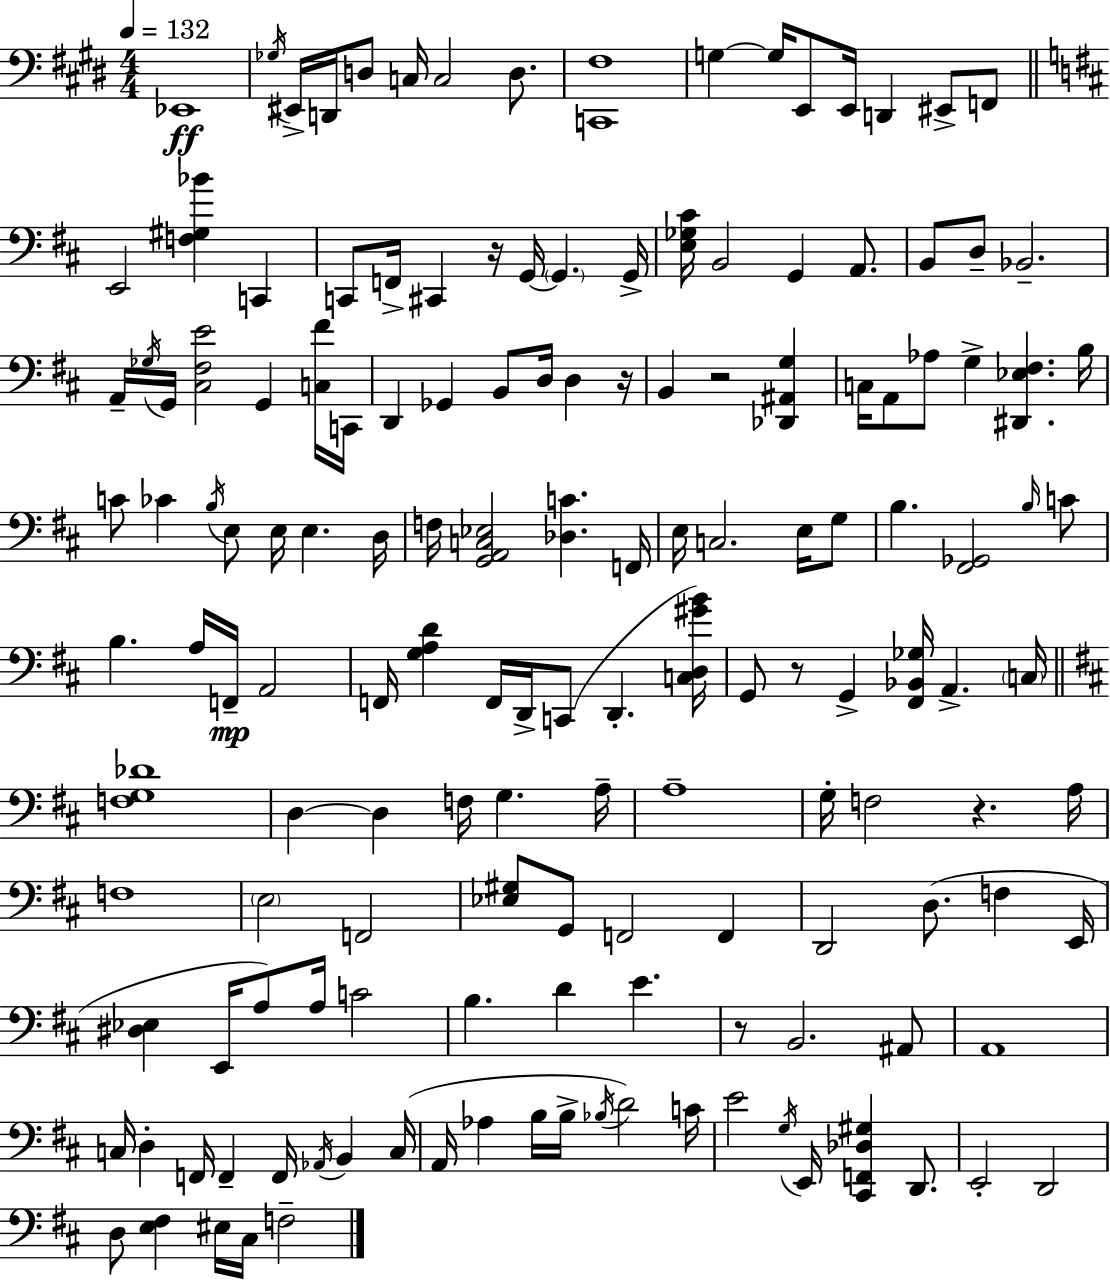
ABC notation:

X:1
T:
M:4/4
L:1/8
Q:1/4=132
K:E clef=bass
!ff!_E,,8 | {/_G,/2} !accent!^E,,/2 =D,,/2 =D, =C,/2 =C,4 =D,3/2 | [=C,,F,]8 | =G,2- =G,/2 E,, E,,/2 =D,,2 !accent!^E,, =F,, ||
K:D clef=bass
E,,4 [=F,^G,_B]2 =C,,2 | =C,, !accent!=F,,/2 ^C,,2 z/2 G,,/2- G,,3 !accent!G,,/2 | [E,_G,C]/2 B,,4 =G,,2 A,,3/2 | B,, !tenuto!D, !tenuto!_B,,6 |
!tenuto!A,,/2 {/_G,/2} =G,,/2 [C,F,E]4 =G,,2 [=C,F]/2 =C,,/2 | D,,2 _G,,2 B,, D,/2 D,2 z/2 | B,,2 z4 [_D,,^A,,G,]2 | =C,/2 A,, _A, !accent!G,2 [^D,,_E,F,]3 B,/2 |
=C _C2 {/B,/2} E, E,/2 E,3 D,/2 | =F,/2 [G,,A,,=C,_E,]4 [_D,=C]3 =F,,/2 | E,/2 =C,6 E,/2 G, | B,3 [F,,_G,,]4 {B,/2} =C |
B,3 A,/2 !mp!!tenuto!=F,,/2 A,,4 | =F,,/2 [G,A,D]2 =F,,/2 !accent!D,,/2 (=C,, .D,,3 [=C,D,^GB]/2) | G,, z !accent!G,,2 [F,,_B,,_G,]/2 !accent!A,,3 =C,/2 ||
K:Bm clef=bass
[=F,G,_D]8 | D,2- D,2 =F,/2 G,3 !tenuto!A,/2 | !tenuto!A,8 | .G,/2 =F,4 z3 A,/2 |
=F,8 | E,4 =F,,4 | [_E,^G,] =G,, =F,,4 =F,,2 | D,,4 (D,3/2 =F,2 E,,/2 |
[^D,_E,]2 =E,,/2 A,) A,/2 =C4 | B,3 D2 E3 | z B,,6 ^A,, | A,,8 |
=C,/2 .D,2 =F,,/2 !tenuto!=F,,2 =F,,/2 {/_A,,/2} B,,2 (=C,/2 | A,,/2 _A,2 B,/2 !accent!B,/2 {/_B,/2} D4) =C/2 | E4 {/G,/2} E,,/2 [C,,=F,,_D,^G,]2 =D,,3/2 | .E,,4 D,,4 |
D, [E,F,]2 ^E,/2 C,/2 !tenuto!=F,4 |]